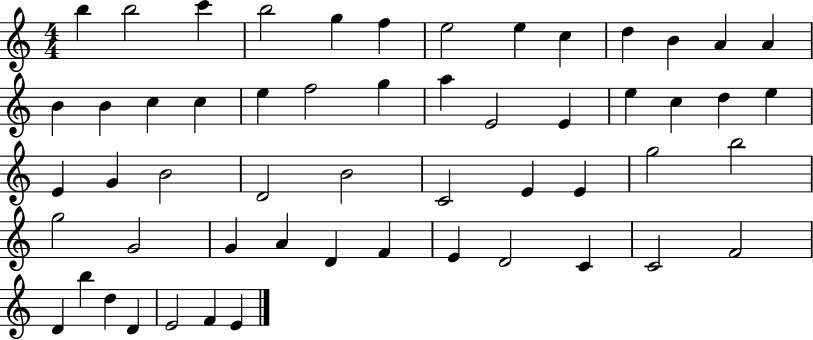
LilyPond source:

{
  \clef treble
  \numericTimeSignature
  \time 4/4
  \key c \major
  b''4 b''2 c'''4 | b''2 g''4 f''4 | e''2 e''4 c''4 | d''4 b'4 a'4 a'4 | \break b'4 b'4 c''4 c''4 | e''4 f''2 g''4 | a''4 e'2 e'4 | e''4 c''4 d''4 e''4 | \break e'4 g'4 b'2 | d'2 b'2 | c'2 e'4 e'4 | g''2 b''2 | \break g''2 g'2 | g'4 a'4 d'4 f'4 | e'4 d'2 c'4 | c'2 f'2 | \break d'4 b''4 d''4 d'4 | e'2 f'4 e'4 | \bar "|."
}